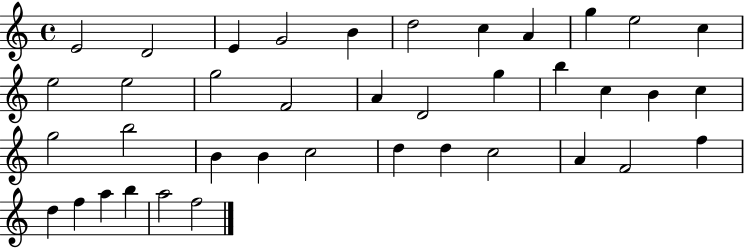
E4/h D4/h E4/q G4/h B4/q D5/h C5/q A4/q G5/q E5/h C5/q E5/h E5/h G5/h F4/h A4/q D4/h G5/q B5/q C5/q B4/q C5/q G5/h B5/h B4/q B4/q C5/h D5/q D5/q C5/h A4/q F4/h F5/q D5/q F5/q A5/q B5/q A5/h F5/h